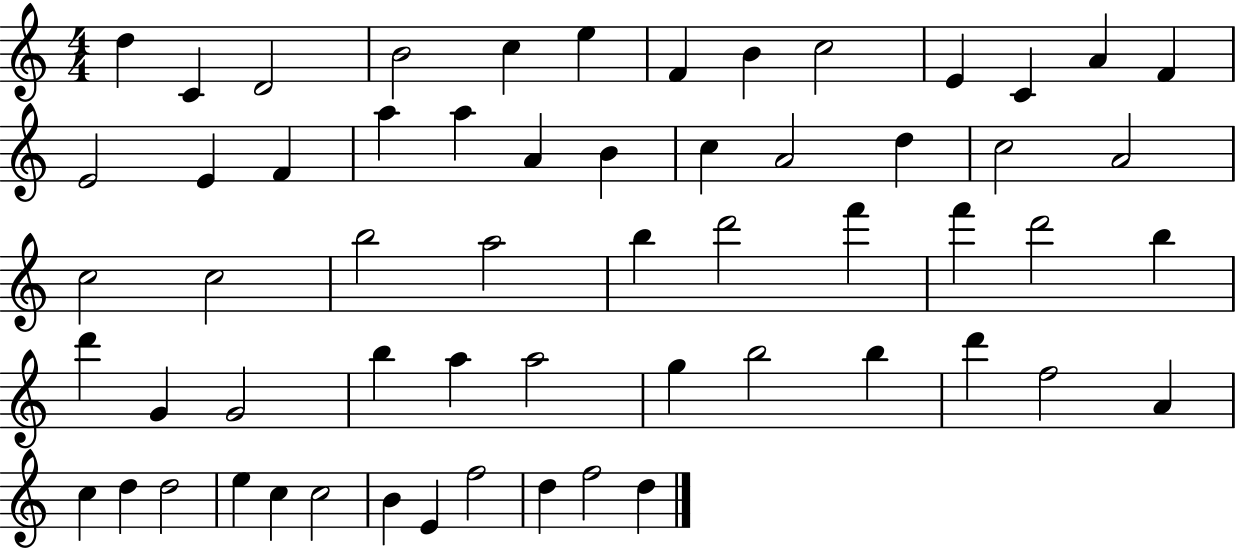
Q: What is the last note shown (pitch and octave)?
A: D5